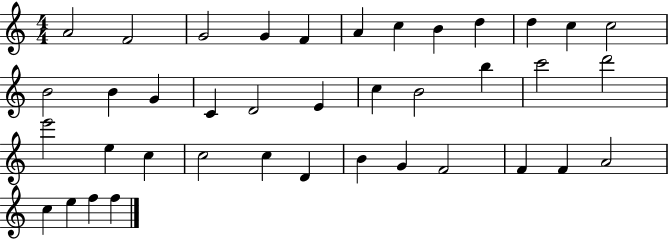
A4/h F4/h G4/h G4/q F4/q A4/q C5/q B4/q D5/q D5/q C5/q C5/h B4/h B4/q G4/q C4/q D4/h E4/q C5/q B4/h B5/q C6/h D6/h E6/h E5/q C5/q C5/h C5/q D4/q B4/q G4/q F4/h F4/q F4/q A4/h C5/q E5/q F5/q F5/q